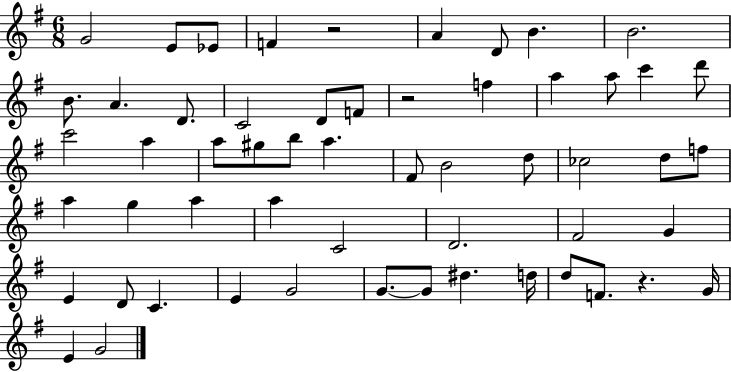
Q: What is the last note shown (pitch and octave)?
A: G4